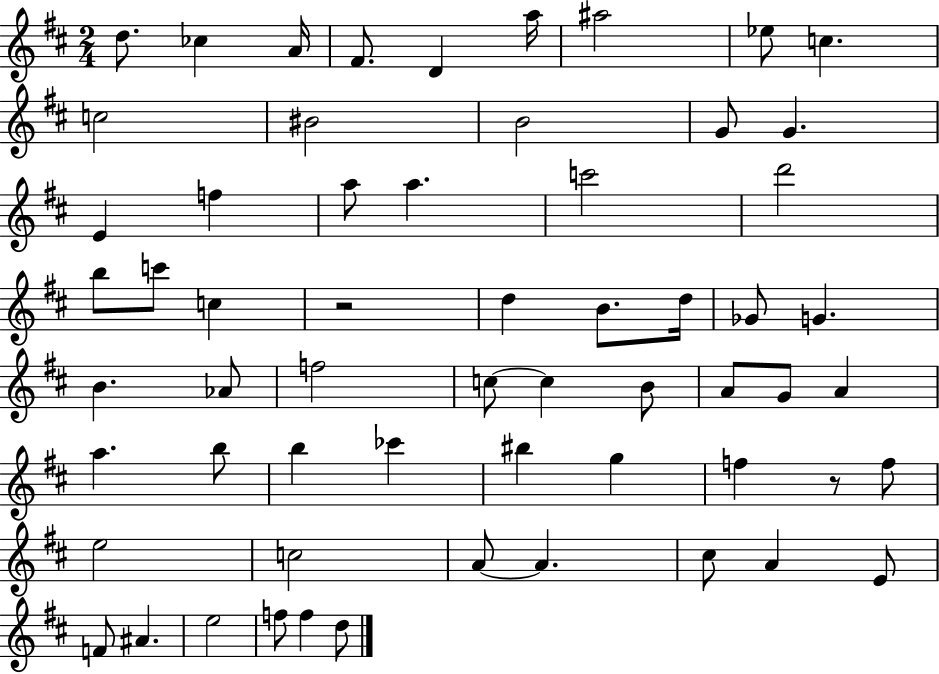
X:1
T:
M:2/4
L:1/8
K:D
d3/2 _c2 A/2 | F3/2 D2 a/2 | ^a4 | _e =c3 |
=c4 | ^B4 | B4 | G G3 |
E2 =f2 | a a3 | =c'4 | d'4 |
b =c' =c2 | z4 | d2 B3/2 d/2 | _G =G3 |
B3 _A | =f4 | =c- =c2 B | A G A2 |
a3 b | b2 _c'2 | ^b2 g2 | =f2 z =f |
e4 | =c4 | A- A3 | c A2 E |
=F ^A3 | e4 | =f =f2 d |]